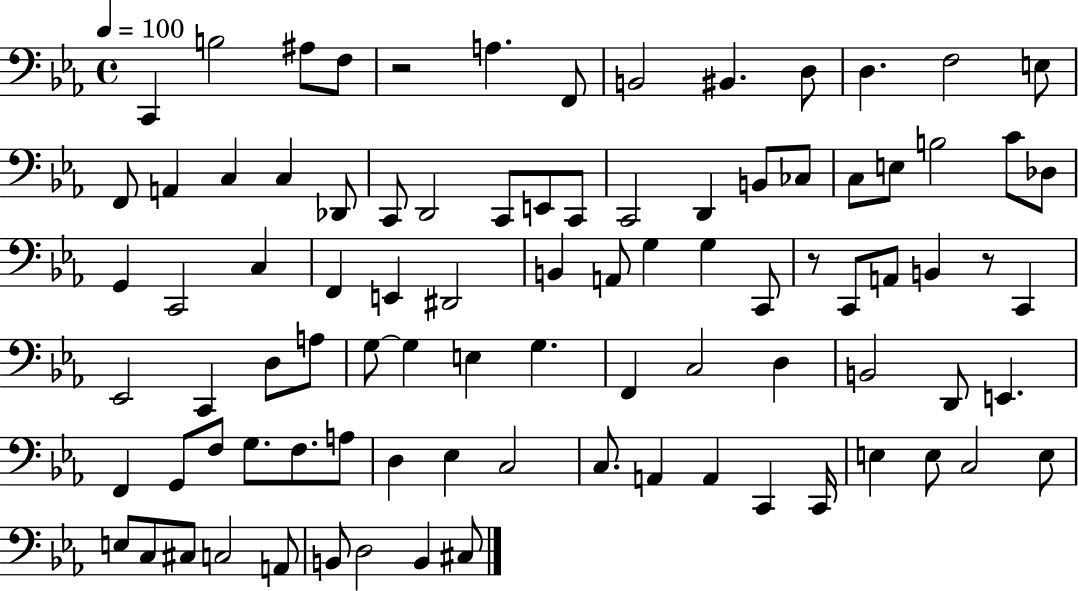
C2/q B3/h A#3/e F3/e R/h A3/q. F2/e B2/h B#2/q. D3/e D3/q. F3/h E3/e F2/e A2/q C3/q C3/q Db2/e C2/e D2/h C2/e E2/e C2/e C2/h D2/q B2/e Cb3/e C3/e E3/e B3/h C4/e Db3/e G2/q C2/h C3/q F2/q E2/q D#2/h B2/q A2/e G3/q G3/q C2/e R/e C2/e A2/e B2/q R/e C2/q Eb2/h C2/q D3/e A3/e G3/e G3/q E3/q G3/q. F2/q C3/h D3/q B2/h D2/e E2/q. F2/q G2/e F3/e G3/e. F3/e. A3/e D3/q Eb3/q C3/h C3/e. A2/q A2/q C2/q C2/s E3/q E3/e C3/h E3/e E3/e C3/e C#3/e C3/h A2/e B2/e D3/h B2/q C#3/e